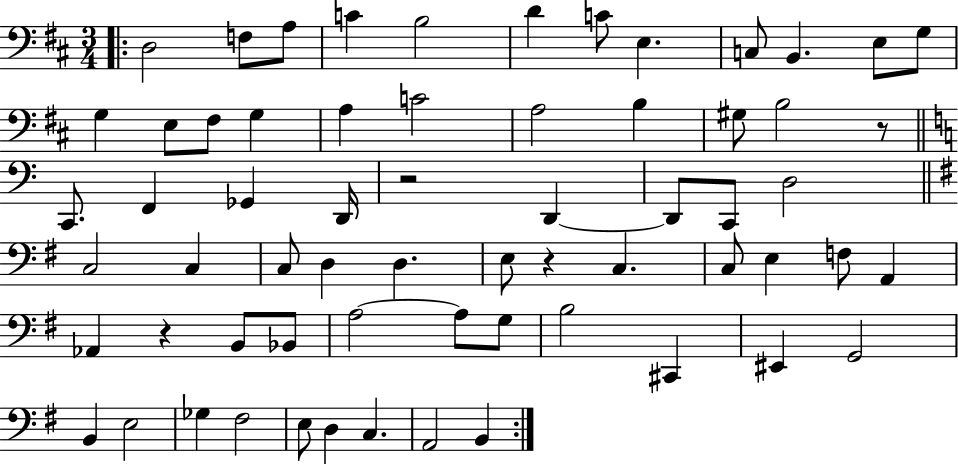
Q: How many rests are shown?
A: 4